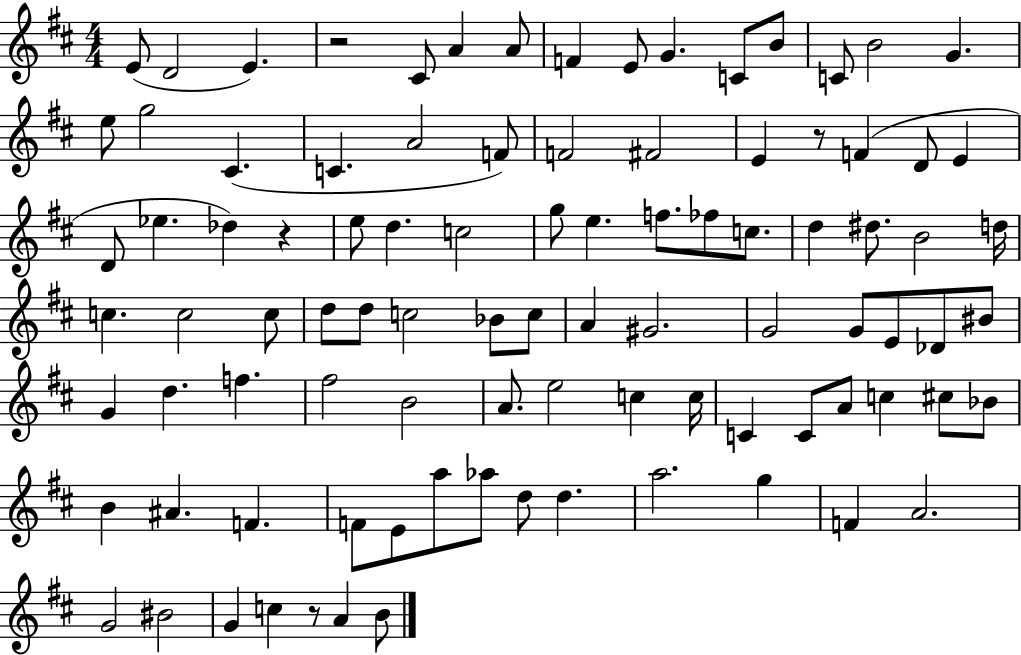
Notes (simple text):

E4/e D4/h E4/q. R/h C#4/e A4/q A4/e F4/q E4/e G4/q. C4/e B4/e C4/e B4/h G4/q. E5/e G5/h C#4/q. C4/q. A4/h F4/e F4/h F#4/h E4/q R/e F4/q D4/e E4/q D4/e Eb5/q. Db5/q R/q E5/e D5/q. C5/h G5/e E5/q. F5/e. Fb5/e C5/e. D5/q D#5/e. B4/h D5/s C5/q. C5/h C5/e D5/e D5/e C5/h Bb4/e C5/e A4/q G#4/h. G4/h G4/e E4/e Db4/e B#4/e G4/q D5/q. F5/q. F#5/h B4/h A4/e. E5/h C5/q C5/s C4/q C4/e A4/e C5/q C#5/e Bb4/e B4/q A#4/q. F4/q. F4/e E4/e A5/e Ab5/e D5/e D5/q. A5/h. G5/q F4/q A4/h. G4/h B#4/h G4/q C5/q R/e A4/q B4/e